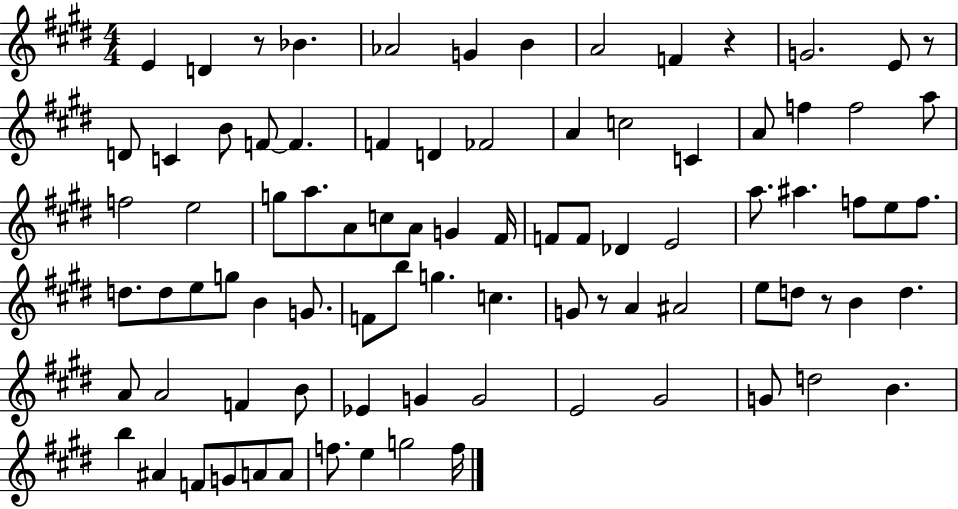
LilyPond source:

{
  \clef treble
  \numericTimeSignature
  \time 4/4
  \key e \major
  e'4 d'4 r8 bes'4. | aes'2 g'4 b'4 | a'2 f'4 r4 | g'2. e'8 r8 | \break d'8 c'4 b'8 f'8~ f'4. | f'4 d'4 fes'2 | a'4 c''2 c'4 | a'8 f''4 f''2 a''8 | \break f''2 e''2 | g''8 a''8. a'8 c''8 a'8 g'4 fis'16 | f'8 f'8 des'4 e'2 | a''8. ais''4. f''8 e''8 f''8. | \break d''8. d''8 e''8 g''8 b'4 g'8. | f'8 b''8 g''4. c''4. | g'8 r8 a'4 ais'2 | e''8 d''8 r8 b'4 d''4. | \break a'8 a'2 f'4 b'8 | ees'4 g'4 g'2 | e'2 gis'2 | g'8 d''2 b'4. | \break b''4 ais'4 f'8 g'8 a'8 a'8 | f''8. e''4 g''2 f''16 | \bar "|."
}